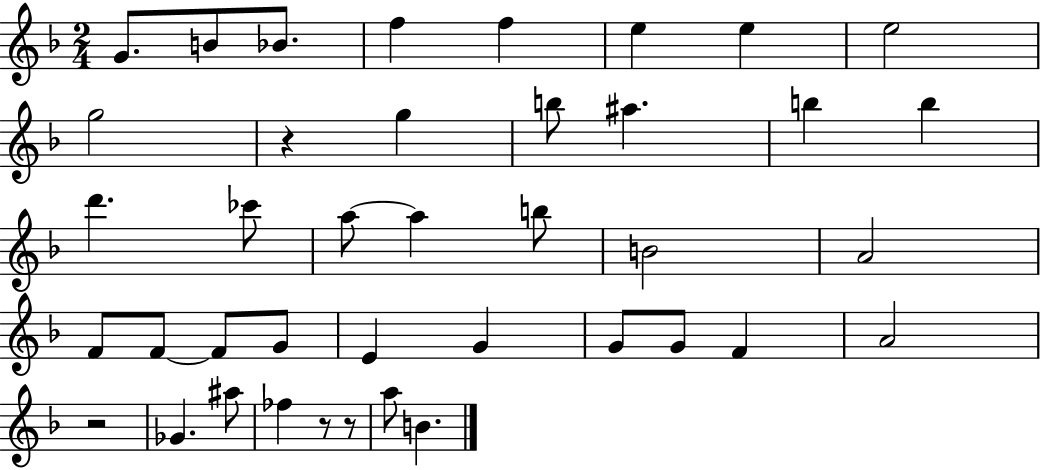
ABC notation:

X:1
T:
M:2/4
L:1/8
K:F
G3/2 =B _B3/2 | f2 f2 | e2 e2 | e4 |
g4 | z2 g2 | =b ^a3 | =b2 =b2 |
d'3 _c' | a- a2 =b | =B4 | A4 |
F F- F G | E2 G2 | G G F2 | A4 |
z4 | _G3 ^a | _f2 z z | a =B3 |]